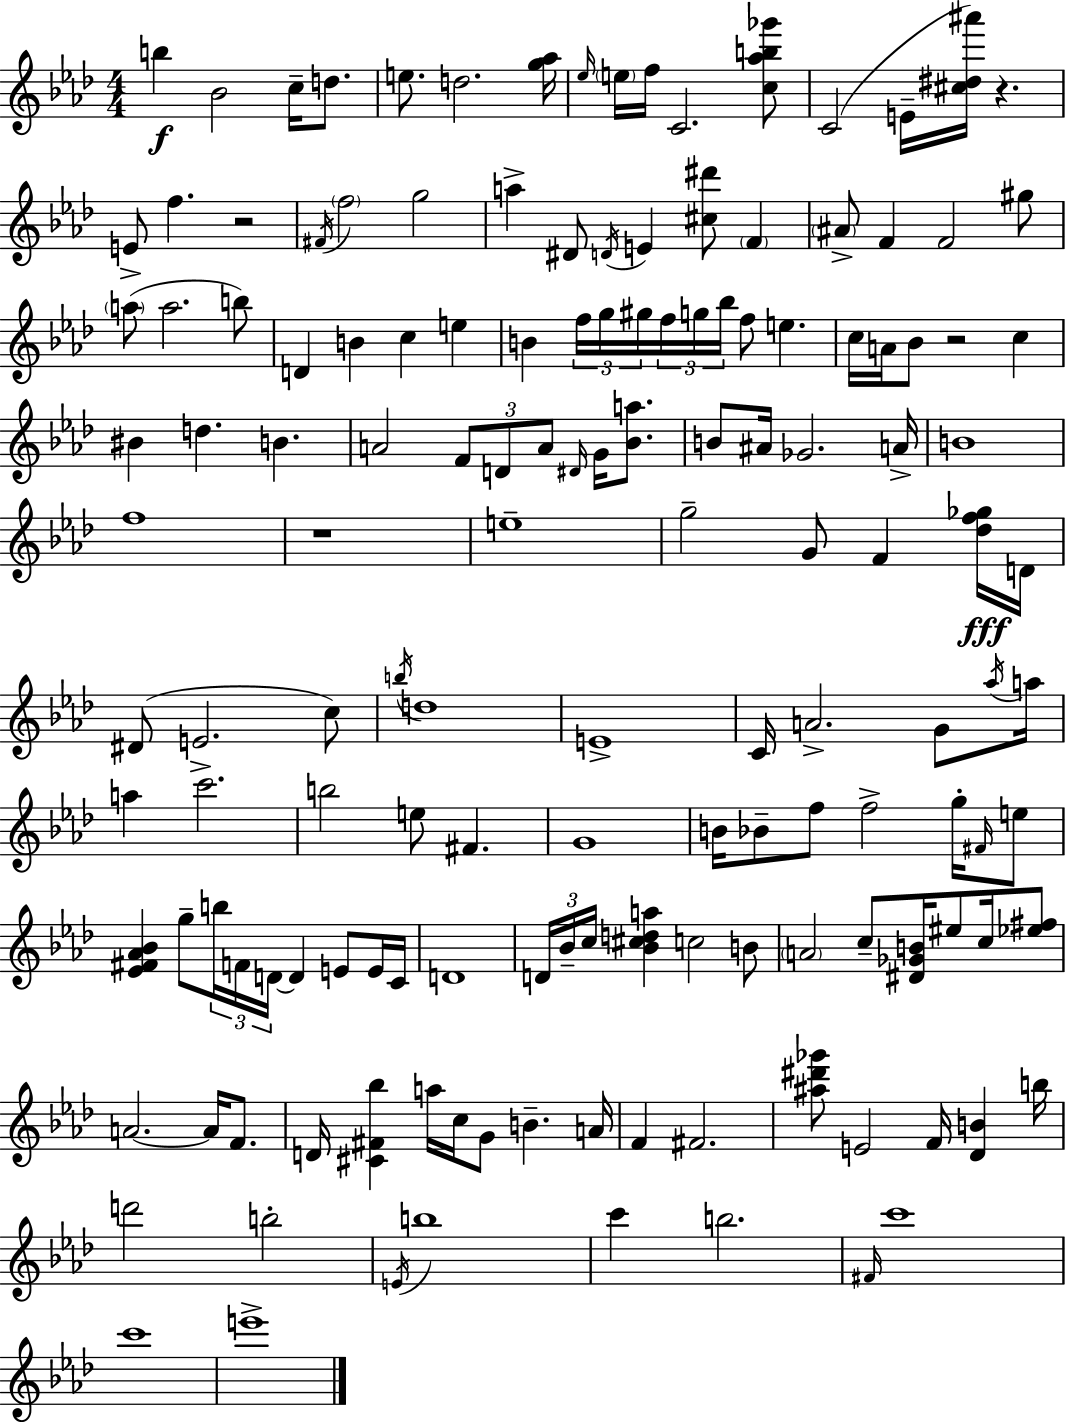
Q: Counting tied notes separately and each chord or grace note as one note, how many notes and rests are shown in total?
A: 149